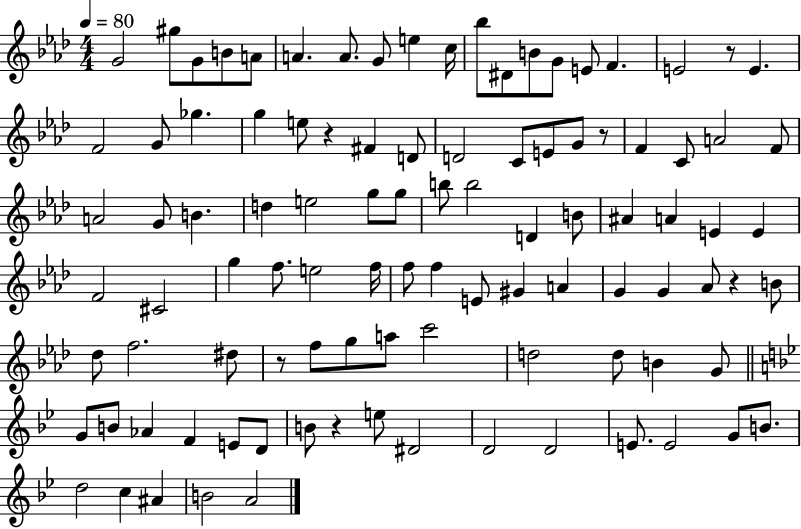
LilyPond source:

{
  \clef treble
  \numericTimeSignature
  \time 4/4
  \key aes \major
  \tempo 4 = 80
  g'2 gis''8 g'8 b'8 a'8 | a'4. a'8. g'8 e''4 c''16 | bes''8 dis'8 b'8 g'8 e'8 f'4. | e'2 r8 e'4. | \break f'2 g'8 ges''4. | g''4 e''8 r4 fis'4 d'8 | d'2 c'8 e'8 g'8 r8 | f'4 c'8 a'2 f'8 | \break a'2 g'8 b'4. | d''4 e''2 g''8 g''8 | b''8 b''2 d'4 b'8 | ais'4 a'4 e'4 e'4 | \break f'2 cis'2 | g''4 f''8. e''2 f''16 | f''8 f''4 e'8 gis'4 a'4 | g'4 g'4 aes'8 r4 b'8 | \break des''8 f''2. dis''8 | r8 f''8 g''8 a''8 c'''2 | d''2 d''8 b'4 g'8 | \bar "||" \break \key bes \major g'8 b'8 aes'4 f'4 e'8 d'8 | b'8 r4 e''8 dis'2 | d'2 d'2 | e'8. e'2 g'8 b'8. | \break d''2 c''4 ais'4 | b'2 a'2 | \bar "|."
}